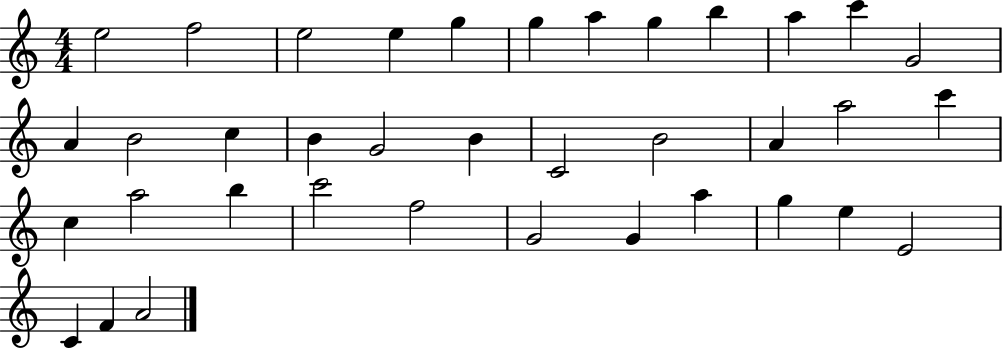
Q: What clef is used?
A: treble